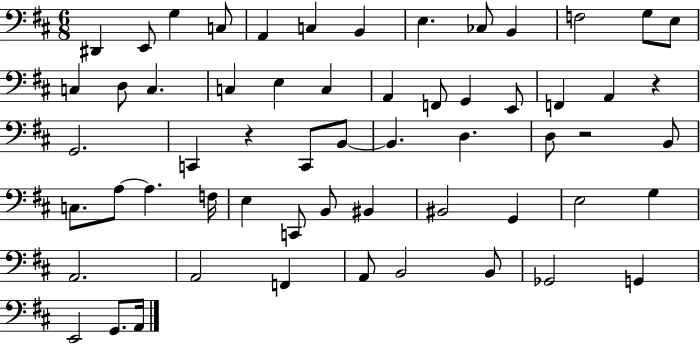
X:1
T:
M:6/8
L:1/8
K:D clef=bass
^D,,2 E,, G,2 =C, | A,,2 =C,2 B,,2 | E,3 _C, B,,2 | =F,4 G, E, |
=C,2 D, =C,3 | =C,2 E,2 =C,2 | A,,2 =F,, G,,2 E,, | =F,,2 A,,2 z2 |
G,,6 | =C,,2 z2 =C,, B,,- | B,,3 D,3 | D, z4 B,, |
=C,3/2 A,- A,3 =F,/2 | E,2 =C,, B,, ^B,,2 | ^B,,4 G,,2 | E,4 G,2 |
A,,6 | A,,4 =F,,2 | A,, B,,4 B,, | _G,,4 =G,,2 |
E,,4 G,,3/2 A,,/2 |]